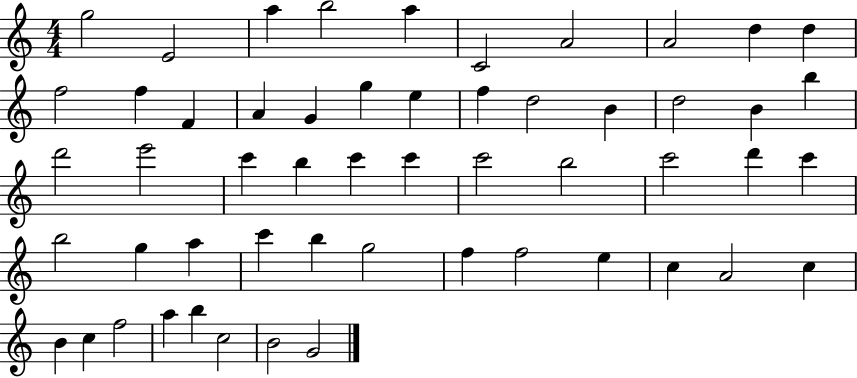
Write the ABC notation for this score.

X:1
T:
M:4/4
L:1/8
K:C
g4 E4 | a2 b4 a2 | C4 A4 | A4 d2 d2 |
f4 f2 F2 | A2 G2 g2 e2 | f2 d4 B2 | d4 B2 b2 |
d'4 e'4 | c'2 b2 c'2 c'2 | c'4 b4 | c'4 d'2 c'2 |
b4 g2 a2 | c'2 b2 g4 | f2 f4 e2 | c2 A4 c2 |
B2 c2 f4 | a2 b2 c4 | B4 G4 |]